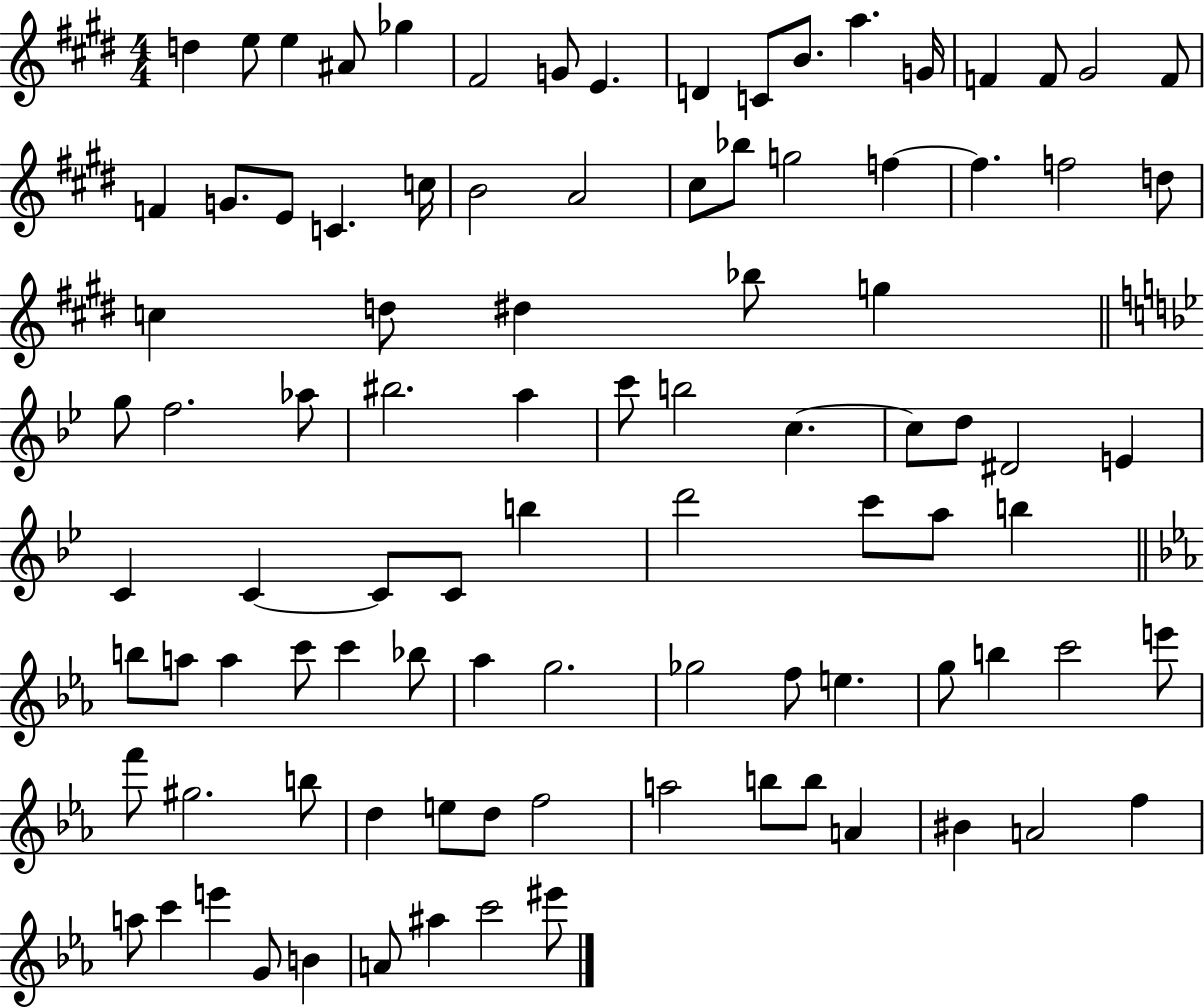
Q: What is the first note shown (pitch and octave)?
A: D5